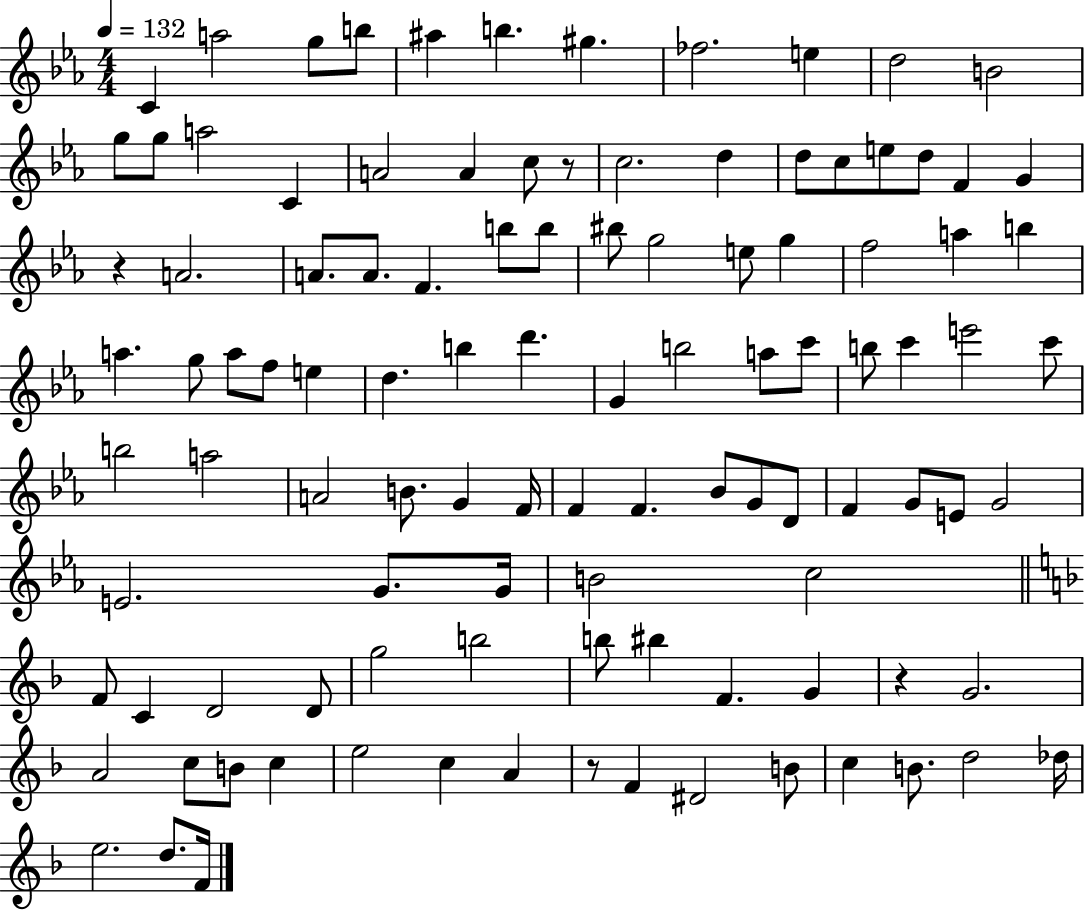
{
  \clef treble
  \numericTimeSignature
  \time 4/4
  \key ees \major
  \tempo 4 = 132
  c'4 a''2 g''8 b''8 | ais''4 b''4. gis''4. | fes''2. e''4 | d''2 b'2 | \break g''8 g''8 a''2 c'4 | a'2 a'4 c''8 r8 | c''2. d''4 | d''8 c''8 e''8 d''8 f'4 g'4 | \break r4 a'2. | a'8. a'8. f'4. b''8 b''8 | bis''8 g''2 e''8 g''4 | f''2 a''4 b''4 | \break a''4. g''8 a''8 f''8 e''4 | d''4. b''4 d'''4. | g'4 b''2 a''8 c'''8 | b''8 c'''4 e'''2 c'''8 | \break b''2 a''2 | a'2 b'8. g'4 f'16 | f'4 f'4. bes'8 g'8 d'8 | f'4 g'8 e'8 g'2 | \break e'2. g'8. g'16 | b'2 c''2 | \bar "||" \break \key f \major f'8 c'4 d'2 d'8 | g''2 b''2 | b''8 bis''4 f'4. g'4 | r4 g'2. | \break a'2 c''8 b'8 c''4 | e''2 c''4 a'4 | r8 f'4 dis'2 b'8 | c''4 b'8. d''2 des''16 | \break e''2. d''8. f'16 | \bar "|."
}